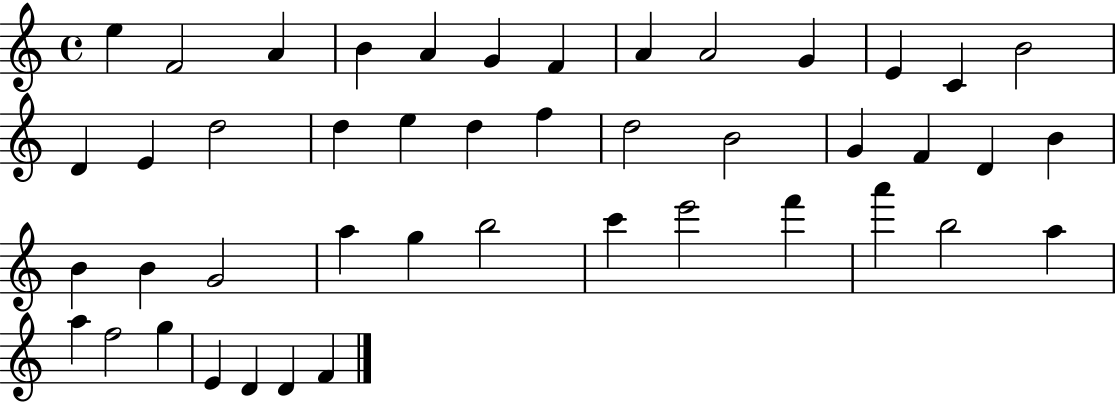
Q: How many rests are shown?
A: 0